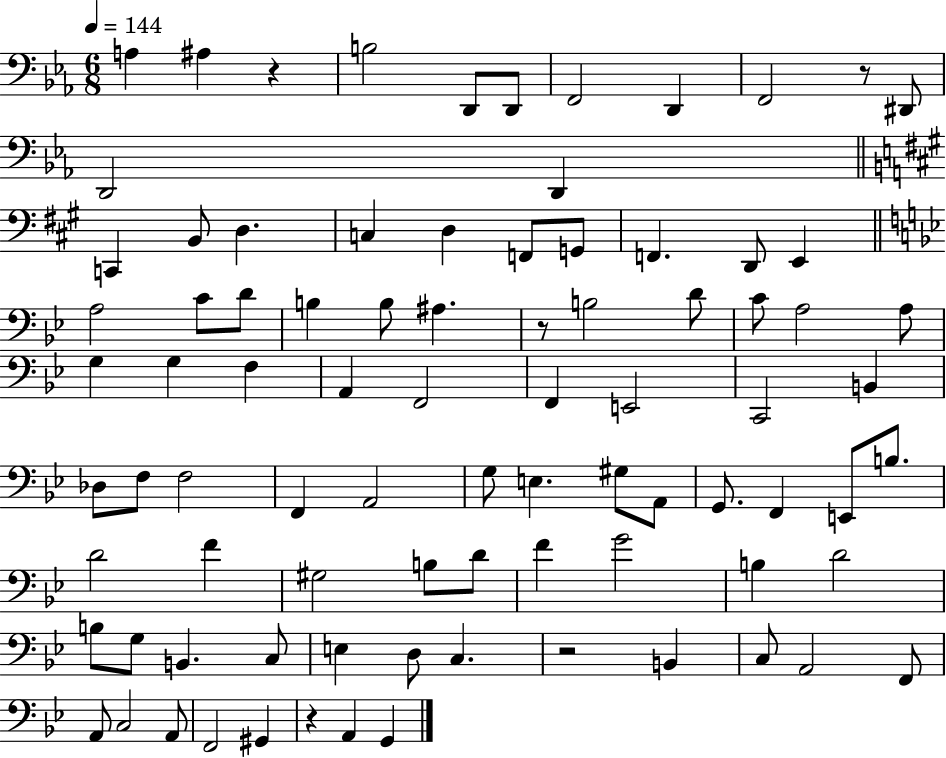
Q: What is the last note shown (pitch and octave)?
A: G2